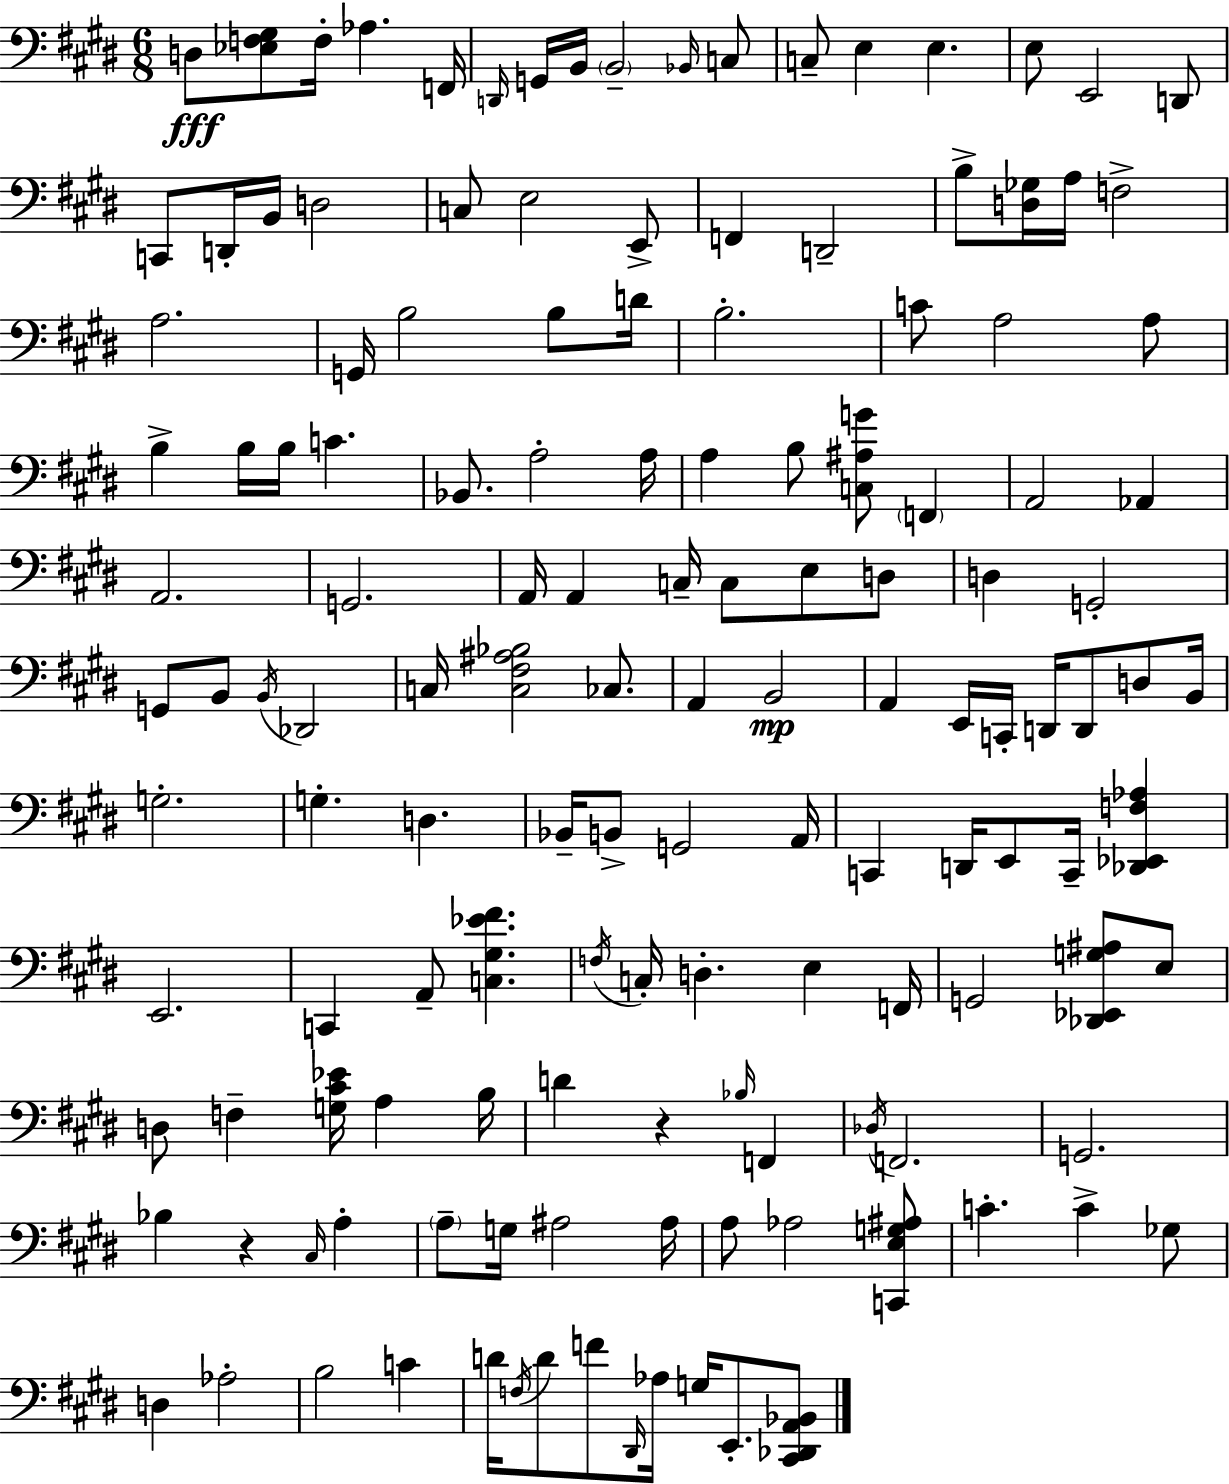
D3/e [Eb3,F3,G#3]/e F3/s Ab3/q. F2/s {D2/s} G2/s B2/s B2/h {Bb2/s} C3/e C3/e E3/q E3/q. E3/e E2/h D2/e C2/e D2/s B2/s D3/h C3/e E3/h E2/e F2/q D2/h B3/e [D3,Gb3]/s A3/s F3/h A3/h. G2/s B3/h B3/e D4/s B3/h. C4/e A3/h A3/e B3/q B3/s B3/s C4/q. Bb2/e. A3/h A3/s A3/q B3/e [C3,A#3,G4]/e F2/q A2/h Ab2/q A2/h. G2/h. A2/s A2/q C3/s C3/e E3/e D3/e D3/q G2/h G2/e B2/e {B2/s} Db2/h C3/s [C3,F#3,A#3,Bb3]/h Cb3/e. A2/q B2/h A2/q E2/s C2/s D2/s D2/e D3/e B2/s G3/h. G3/q. D3/q. Bb2/s B2/e G2/h A2/s C2/q D2/s E2/e C2/s [Db2,Eb2,F3,Ab3]/q E2/h. C2/q A2/e [C3,G#3,Eb4,F#4]/q. {F3/s} C3/s D3/q. E3/q F2/s G2/h [Db2,Eb2,G3,A#3]/e E3/e D3/e F3/q [G3,C#4,Eb4]/s A3/q B3/s D4/q R/q {Bb3/s} F2/q {Db3/s} F2/h. G2/h. Bb3/q R/q {C#3/s} A3/q A3/e G3/s A#3/h A#3/s A3/e Ab3/h [C2,E3,G3,A#3]/e C4/q. C4/q Gb3/e D3/q Ab3/h B3/h C4/q D4/s {F3/s} D4/e F4/e {D#2/s} Ab3/s G3/s E2/e. [C#2,Db2,A2,Bb2]/e